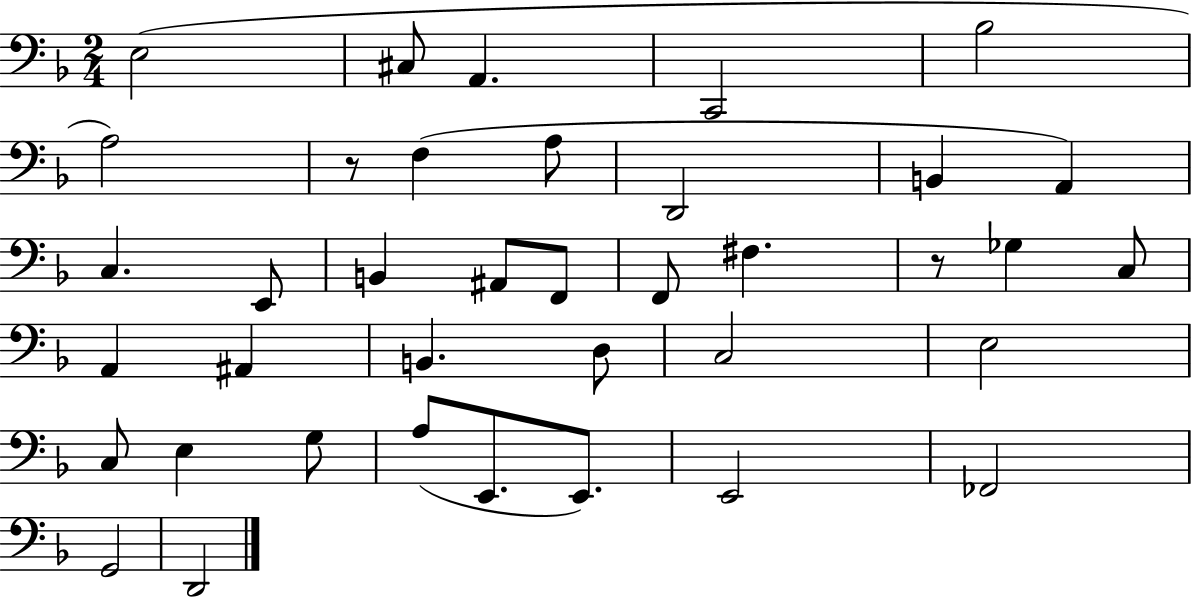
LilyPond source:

{
  \clef bass
  \numericTimeSignature
  \time 2/4
  \key f \major
  e2( | cis8 a,4. | c,2 | bes2 | \break a2) | r8 f4( a8 | d,2 | b,4 a,4) | \break c4. e,8 | b,4 ais,8 f,8 | f,8 fis4. | r8 ges4 c8 | \break a,4 ais,4 | b,4. d8 | c2 | e2 | \break c8 e4 g8 | a8( e,8. e,8.) | e,2 | fes,2 | \break g,2 | d,2 | \bar "|."
}